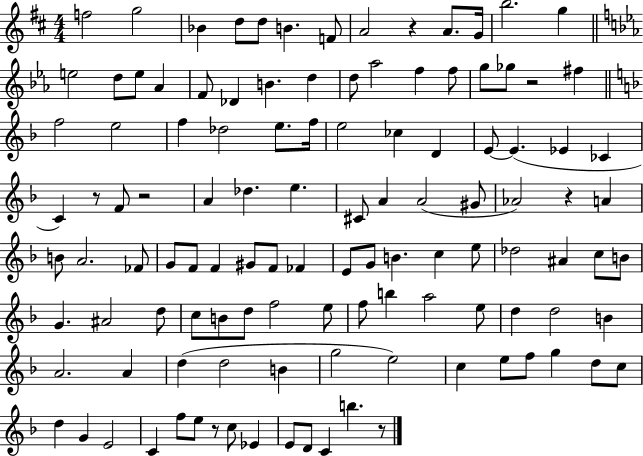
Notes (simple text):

F5/h G5/h Bb4/q D5/e D5/e B4/q. F4/e A4/h R/q A4/e. G4/s B5/h. G5/q E5/h D5/e E5/e Ab4/q F4/e Db4/q B4/q. D5/q D5/e Ab5/h F5/q F5/e G5/e Gb5/e R/h F#5/q F5/h E5/h F5/q Db5/h E5/e. F5/s E5/h Cb5/q D4/q E4/e E4/q. Eb4/q Cb4/q C4/q R/e F4/e R/h A4/q Db5/q. E5/q. C#4/e A4/q A4/h G#4/e Ab4/h R/q A4/q B4/e A4/h. Fb4/e G4/e F4/e F4/q G#4/e F4/e Fb4/q E4/e G4/e B4/q. C5/q E5/e Db5/h A#4/q C5/e B4/e G4/q. A#4/h D5/e C5/e B4/e D5/e F5/h E5/e F5/e B5/q A5/h E5/e D5/q D5/h B4/q A4/h. A4/q D5/q D5/h B4/q G5/h E5/h C5/q E5/e F5/e G5/q D5/e C5/e D5/q G4/q E4/h C4/q F5/e E5/e R/e C5/e Eb4/q E4/e D4/e C4/q B5/q. R/e